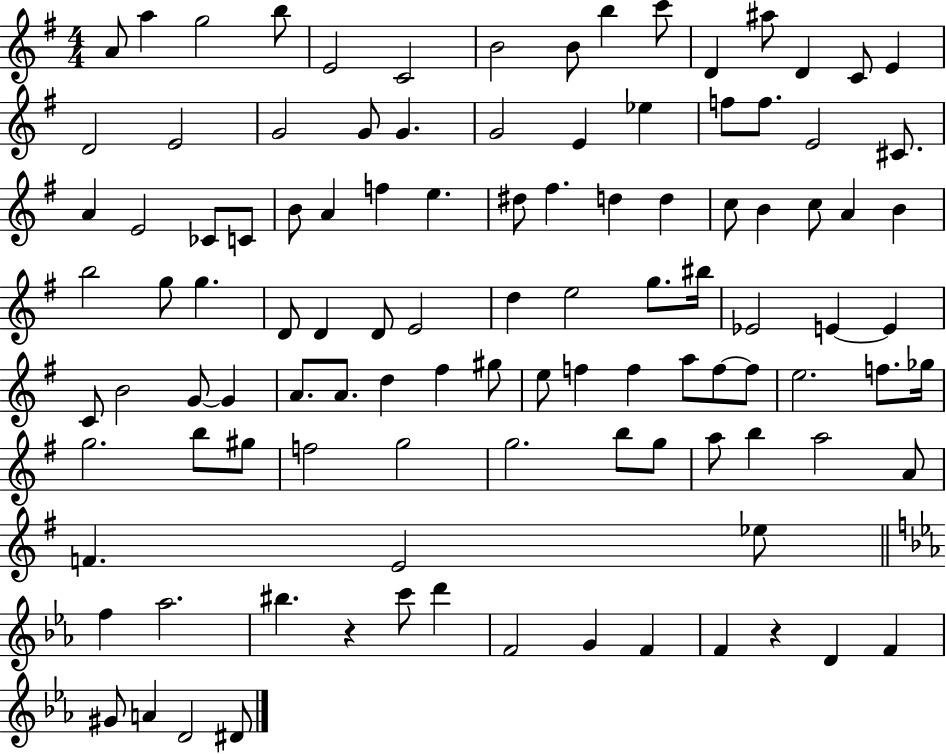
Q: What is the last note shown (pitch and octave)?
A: D#4